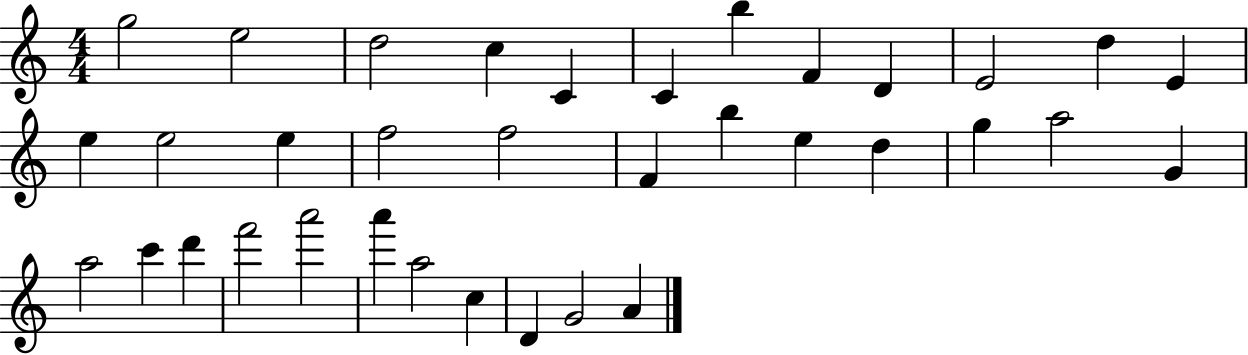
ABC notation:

X:1
T:
M:4/4
L:1/8
K:C
g4 e4 | d4 c2 C2 | C2 b2 F2 D2 | E4 d2 E2 |
e2 e4 e2 | f4 f4 | F2 b2 e2 d2 | g2 a4 G2 |
a4 c'2 d'2 | f'4 a'4 | a'2 a4 c2 | D2 G4 A2 |]